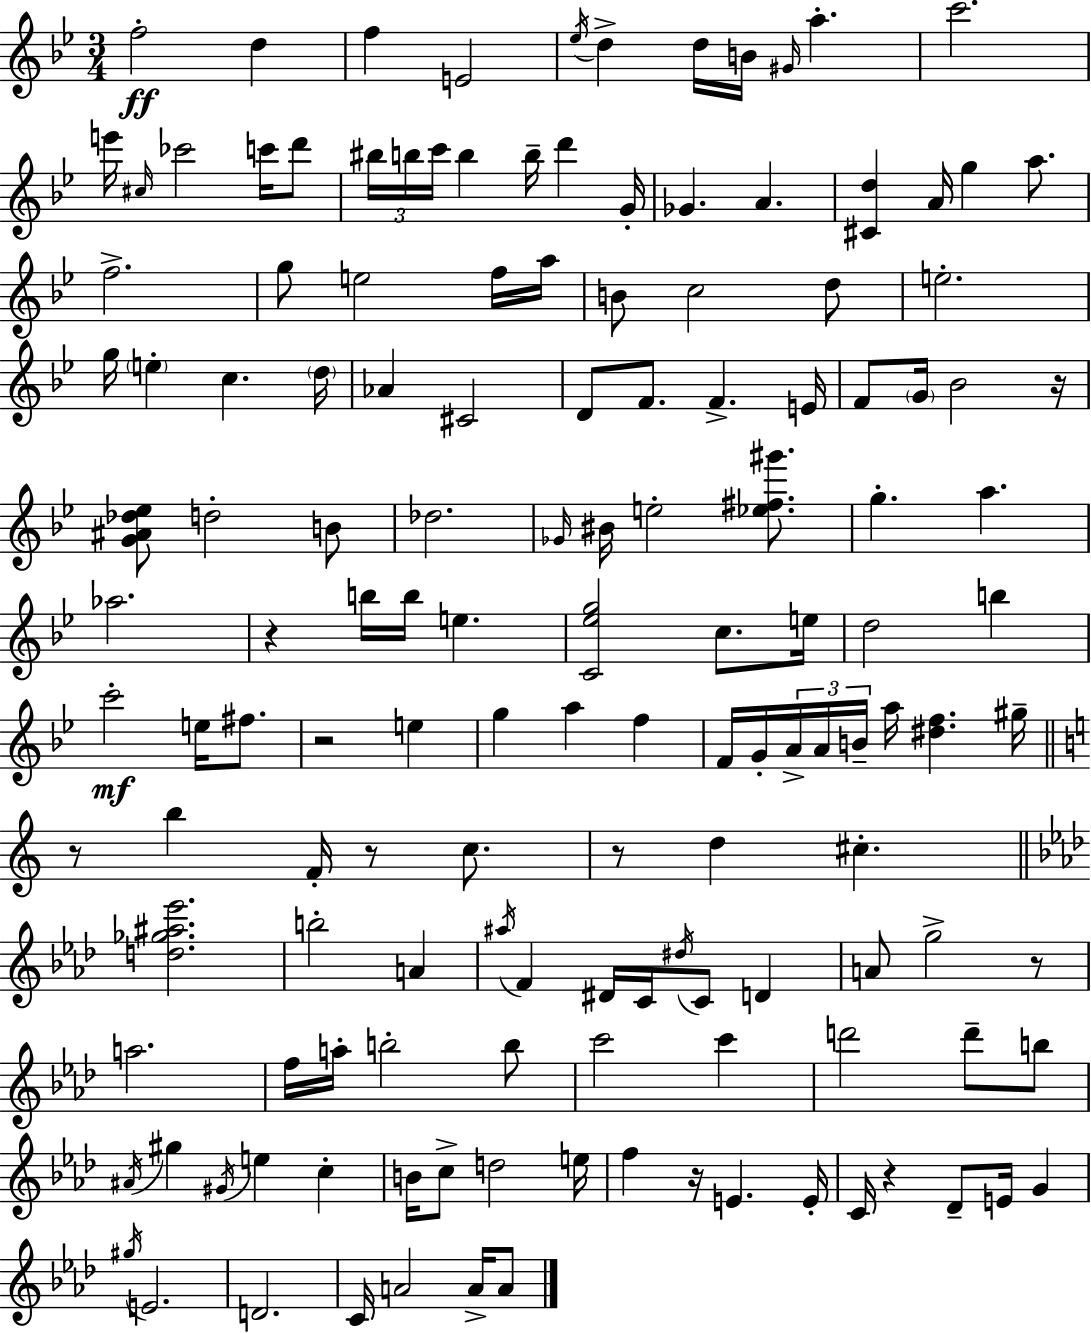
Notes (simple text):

F5/h D5/q F5/q E4/h {Eb5/s} D5/q D5/s B4/s {G#4/s} A5/q. C6/h. E6/s {C#5/s} Cb6/h C6/s D6/e 3(B#5/s B5/s C6/s) B5/q B5/s D6/q G4/s Gb4/q. A4/q. [C#4,D5]/q A4/s G5/q A5/e. F5/h. G5/e E5/h F5/s A5/s B4/e C5/h D5/e E5/h. G5/s E5/q C5/q. D5/s Ab4/q C#4/h D4/e F4/e. F4/q. E4/s F4/e G4/s Bb4/h R/s [G4,A#4,Db5,Eb5]/e D5/h B4/e Db5/h. {Gb4/s} B#4/s E5/h [Eb5,F#5,G#6]/e. G5/q. A5/q. Ab5/h. R/q B5/s B5/s E5/q. [C4,Eb5,G5]/h C5/e. E5/s D5/h B5/q C6/h E5/s F#5/e. R/h E5/q G5/q A5/q F5/q F4/s G4/s 3(A4/s A4/s B4/s) A5/s [D#5,F5]/q. G#5/s R/e B5/q F4/s R/e C5/e. R/e D5/q C#5/q. [D5,Gb5,A#5,Eb6]/h. B5/h A4/q {A#5/s} F4/q D#4/s C4/s {D#5/s} C4/e D4/q A4/e G5/h R/e A5/h. F5/s A5/s B5/h B5/e C6/h C6/q D6/h D6/e B5/e {A#4/s} G#5/q {G#4/s} E5/q C5/q B4/s C5/e D5/h E5/s F5/q R/s E4/q. E4/s C4/s R/q Db4/e E4/s G4/q {G#5/s} E4/h. D4/h. C4/s A4/h A4/s A4/e